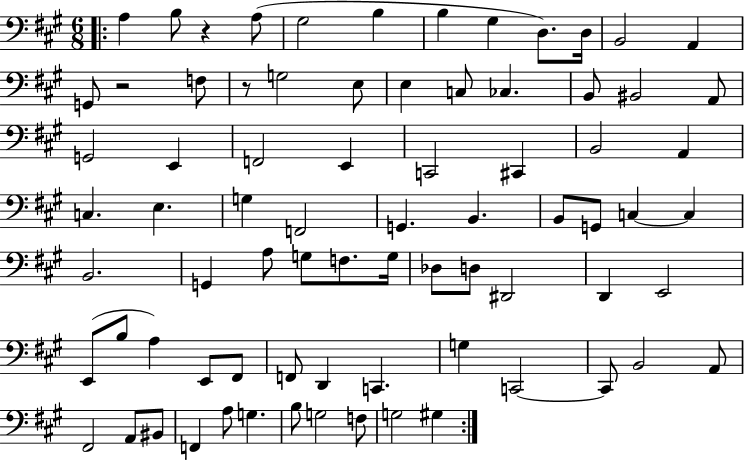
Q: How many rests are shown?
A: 3